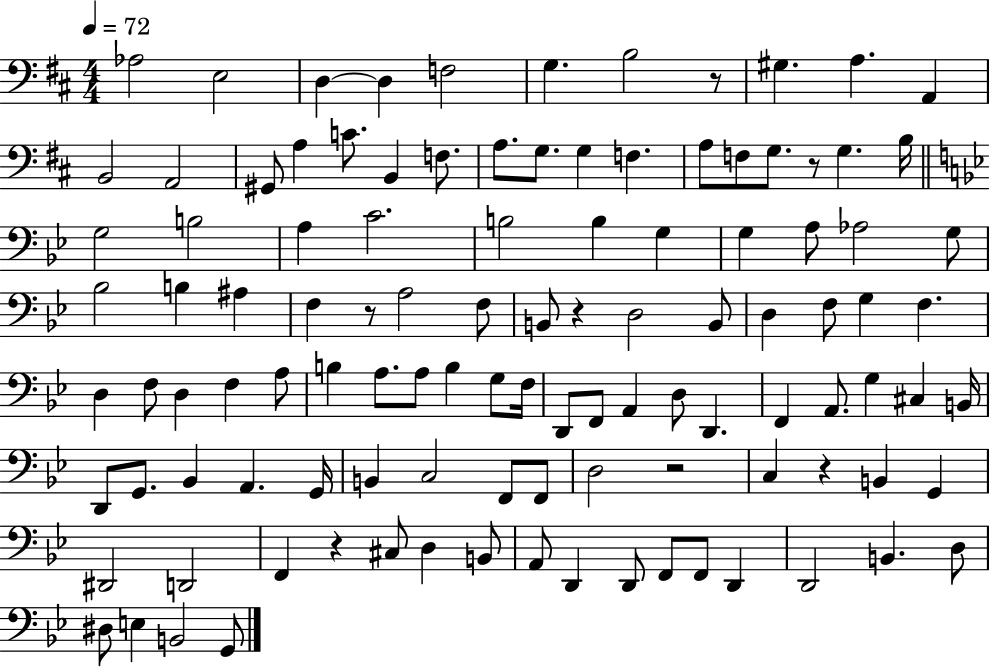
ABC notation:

X:1
T:
M:4/4
L:1/8
Q:1/4=72
K:D clef=bass
_A,4 E,4 | D,2- D,2 =F,4 | G,3 B,4 z | ^G,3 A,3 A,,2 |
B,,4 A,,4 | ^G,, A,2 =C3/2 B,,2 =F,3/2 | A,3/2 G,3/2 G,2 =F,3 | A, =F, G,3/2 z G,3 B,/2 ||
K:Bb clef=bass
G,4 =B,4 | A,2 C6 | =B,4 =B,2 G,2 | G,2 A, _A,4 G, |
B,4 =B,2 ^A,2 | F,2 z A,4 F, | =B,, z2 D,4 =B,, | D,2 F, G,2 F,3 |
D,2 F, D,2 F,2 A, | =B,2 A,3/2 A, =B,2 G, F,/2 | D,, F,, A,,2 D, D,,3 | F,,2 A,,3/2 G,2 ^C,2 =B,,/2 |
D,, G,,3/2 B,,2 A,,3 G,,/2 | =B,,2 C,4 F,, F,, | D,4 z4 | C,2 z2 =B,,2 G,,2 |
^D,,4 =D,,4 | F,,2 z2 ^C, D,2 =B,, | A,, D,,2 D,, F,, F,, D,,2 | D,,4 =B,,3 D, |
^D, =E,2 =B,,4 G,, |]